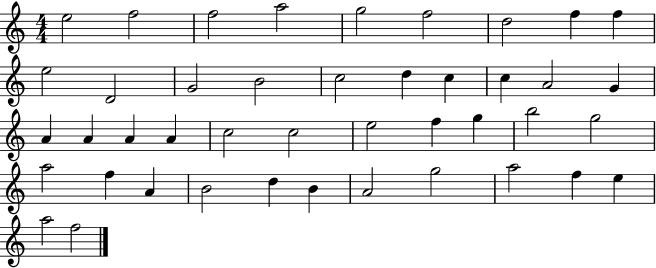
{
  \clef treble
  \numericTimeSignature
  \time 4/4
  \key c \major
  e''2 f''2 | f''2 a''2 | g''2 f''2 | d''2 f''4 f''4 | \break e''2 d'2 | g'2 b'2 | c''2 d''4 c''4 | c''4 a'2 g'4 | \break a'4 a'4 a'4 a'4 | c''2 c''2 | e''2 f''4 g''4 | b''2 g''2 | \break a''2 f''4 a'4 | b'2 d''4 b'4 | a'2 g''2 | a''2 f''4 e''4 | \break a''2 f''2 | \bar "|."
}